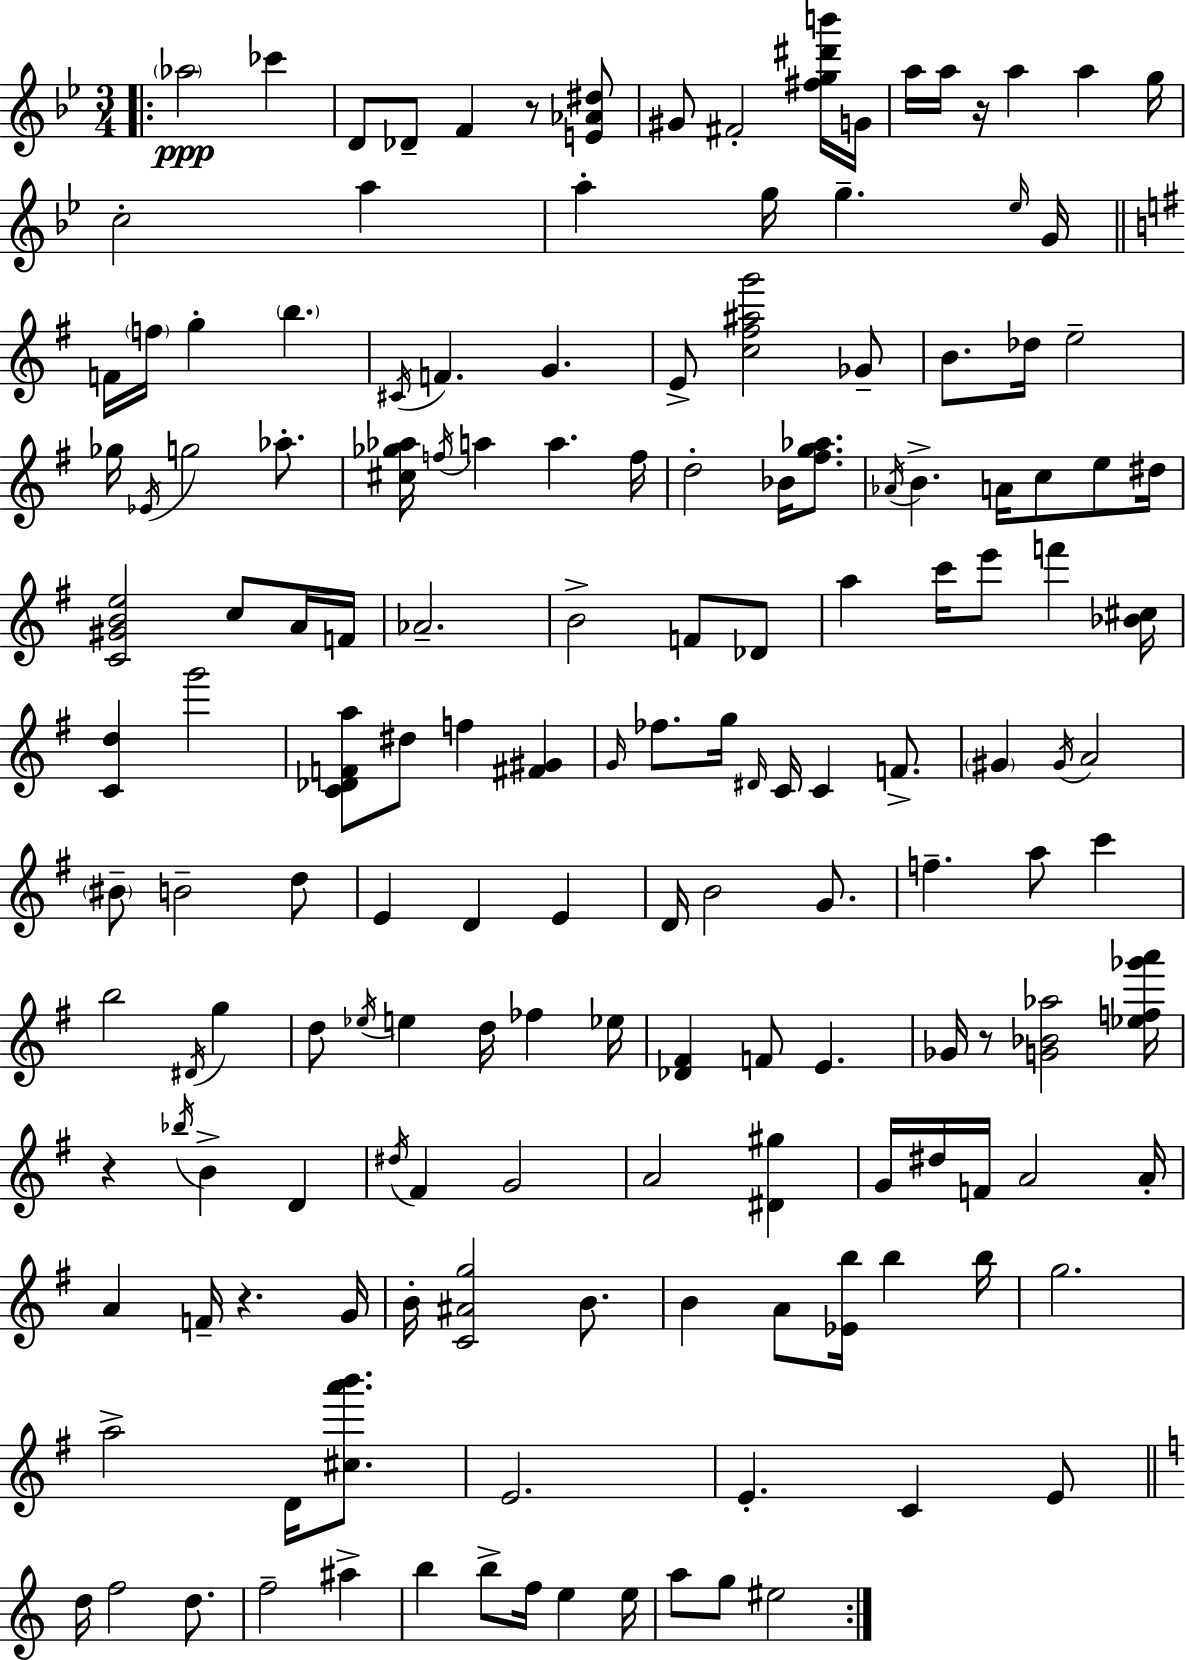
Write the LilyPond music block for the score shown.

{
  \clef treble
  \numericTimeSignature
  \time 3/4
  \key bes \major
  \repeat volta 2 { \bar ".|:" \parenthesize aes''2\ppp ces'''4 | d'8 des'8-- f'4 r8 <e' aes' dis''>8 | gis'8 fis'2-. <fis'' g'' dis''' b'''>16 g'16 | a''16 a''16 r16 a''4 a''4 g''16 | \break c''2-. a''4 | a''4-. g''16 g''4.-- \grace { ees''16 } g'16 | \bar "||" \break \key g \major f'16 \parenthesize f''16 g''4-. \parenthesize b''4. | \acciaccatura { cis'16 } f'4. g'4. | e'8-> <c'' fis'' ais'' g'''>2 ges'8-- | b'8. des''16 e''2-- | \break ges''16 \acciaccatura { ees'16 } g''2 aes''8.-. | <cis'' ges'' aes''>16 \acciaccatura { f''16 } a''4 a''4. f''16 | d''2-. bes'16 <fis'' g'' aes''>8. | \acciaccatura { aes'16 } b'4.-> a'16 c''8 e''8 dis''16 | \break <c' gis' b' e''>2 c''8 a'16 f'16 | aes'2.-- | b'2-> f'8 des'8 | a''4 c'''16 e'''8 f'''4 <bes' cis''>16 | \break <c' d''>4 g'''2 | <c' des' f' a''>8 dis''8 f''4 <fis' gis'>4 | \grace { g'16 } fes''8. g''16 \grace { dis'16 } c'16 c'4 f'8.-> | \parenthesize gis'4 \acciaccatura { gis'16 } a'2 | \break \parenthesize bis'8-- b'2-- d''8 | e'4 d'4 e'4 | d'16 b'2 g'8. | f''4.-- a''8 c'''4 | \break b''2 \acciaccatura { dis'16 } g''4 | d''8 \acciaccatura { ees''16 } e''4 d''16 fes''4 ees''16 | <des' fis'>4 f'8 e'4. | ges'16 r8 <g' bes' aes''>2 <ees'' f'' ges''' a'''>16 | \break r4 \acciaccatura { bes''16 } b'4-> d'4 | \acciaccatura { dis''16 } fis'4 g'2 | a'2 <dis' gis''>4 | g'16 dis''16 f'16 a'2 a'16-. | \break a'4 f'16-- r4. g'16 | b'16-. <c' ais' g''>2 b'8. | b'4 a'8 <ees' b''>16 b''4 b''16 | g''2. | \break a''2-> d'16 <cis'' a''' b'''>8. | e'2. | e'4.-. c'4 e'8 | \bar "||" \break \key c \major d''16 f''2 d''8. | f''2-- ais''4-> | b''4 b''8-> f''16 e''4 e''16 | a''8 g''8 eis''2 | \break }
}